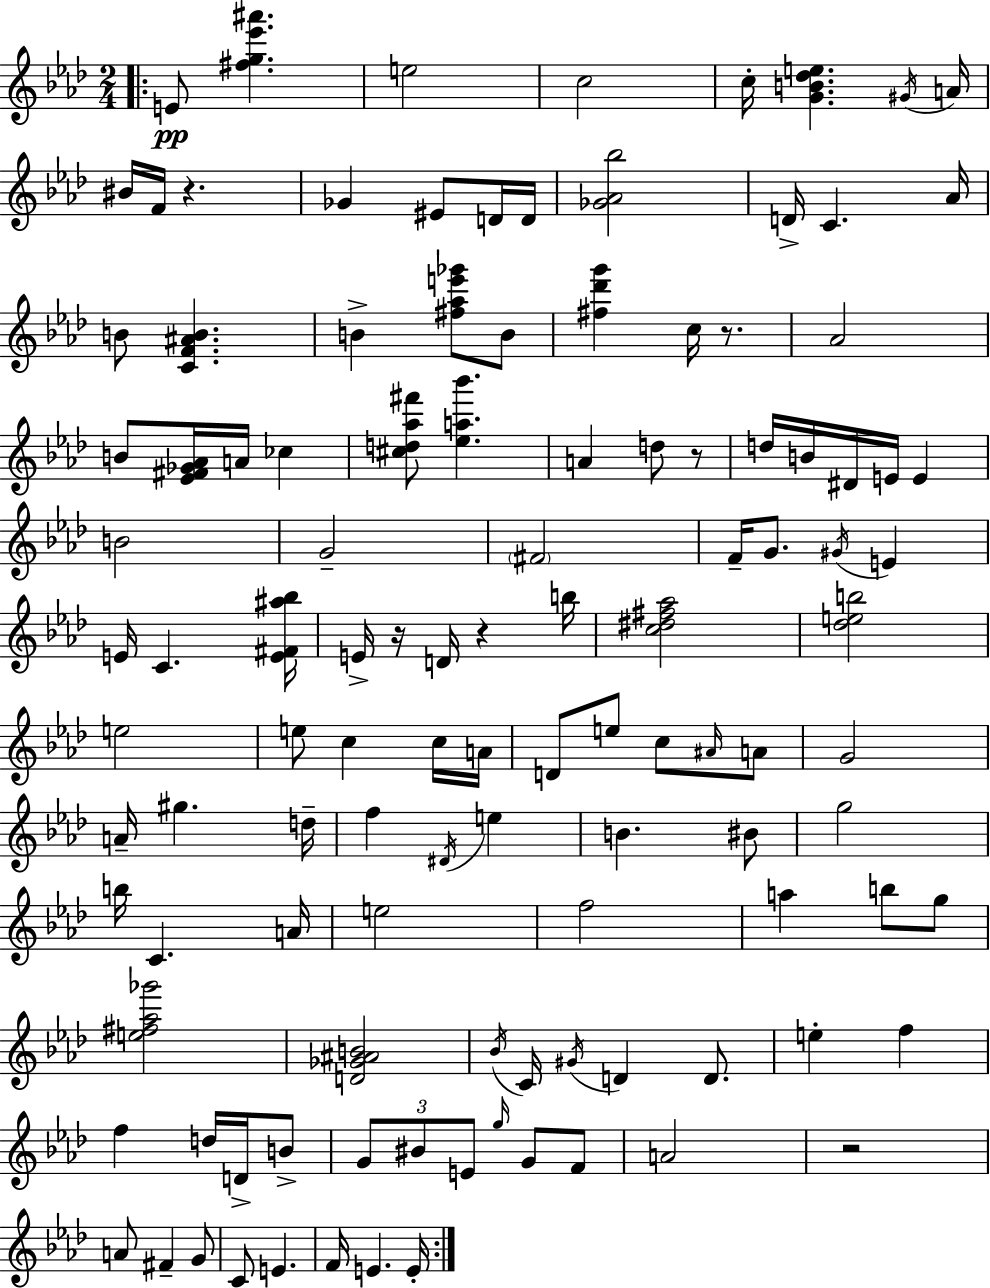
X:1
T:
M:2/4
L:1/8
K:Fm
|: !pp!=E [^fg_e'^a']3 | =e4 | c4 | .c/2 [G=Bd=e]3 {/^G/2} =A/2 |
^B/2 F/2 z3 | _G2 ^E =D/2 =D/2 | [_GAb]4 | !accent!=D/2 C3 A/2 |
=B [CF^A=B]3 | !accent!=B2 [^fa=e'_g'] =B | [^fd'g']2 c/2 z3/2 | A4 |
=B [E^F_GA]/2 =A/2 _c2 | [^c=da^f'] [e=ab']3 | =A2 =d z | =d/2 =B/2 ^D/2 =E/2 =E2 |
=B4 | !tenuto!G4 | ^F4 | !tenuto!F/2 G3/2 {/^G/2} =E2 |
=E/2 C3 [=E^F^ab]/2 | !accent!=E/2 z/2 =D/2 z2 =b/2 | [c^d^fa]4 | [d=e=b]4 |
=e4 | =e c2 c/2 =A/2 | =D =e c {^A/2} =A | G4 |
!tenuto!=A/2 ^g3 !tenuto!=d/2 | f2 {/^D/2} =e2 | =B3 ^B | g4 |
=b/2 C3 =A/2 | =e4 | f4 | =a2 =b g |
[=e^fa_g']4 | [=D_G^A=B]4 | {/B/2} C/2 {/^G/2} =D2 =D3/2 | .=e2 f2 |
f2 =d/2 !accent!=D/2 !accent!=B | (3G ^B =E {g/2} G F | =A4 | z4 |
=A !tenuto!^F2 G | C =E3 | F/2 =E3 .=E/2 :|